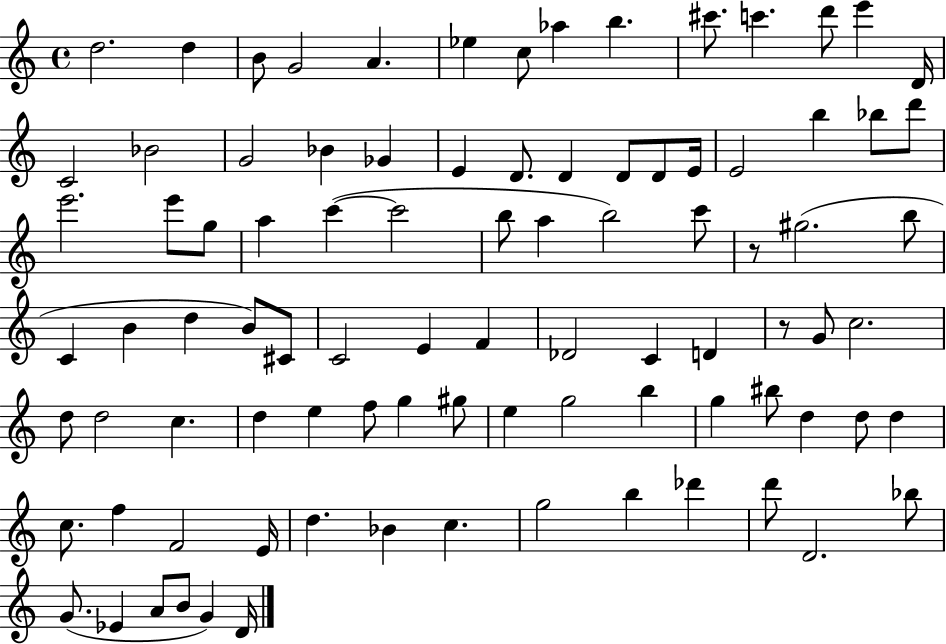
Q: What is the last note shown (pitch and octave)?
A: D4